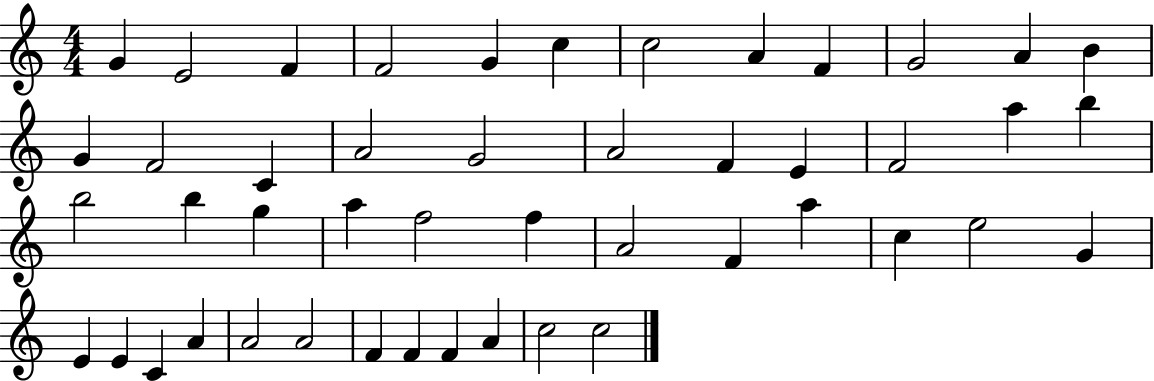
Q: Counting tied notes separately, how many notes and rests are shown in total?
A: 47